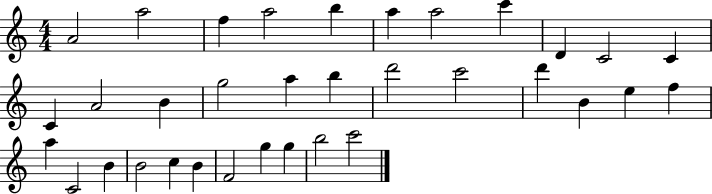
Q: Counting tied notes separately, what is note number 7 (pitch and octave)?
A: A5